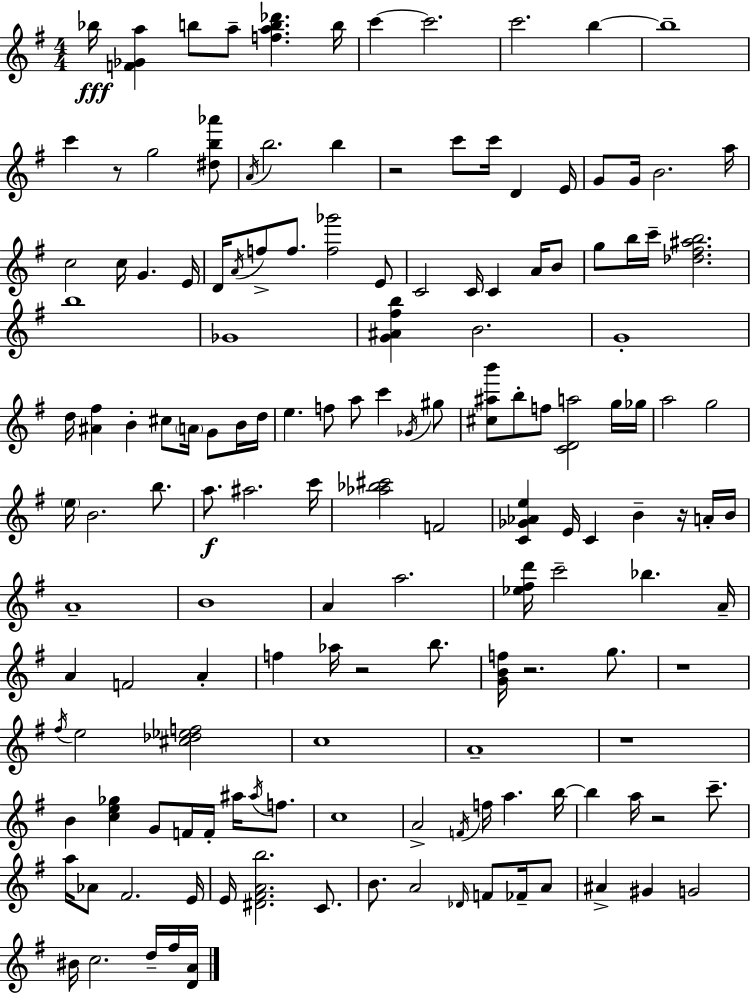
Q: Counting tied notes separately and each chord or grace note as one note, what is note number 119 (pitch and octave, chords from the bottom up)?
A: A5